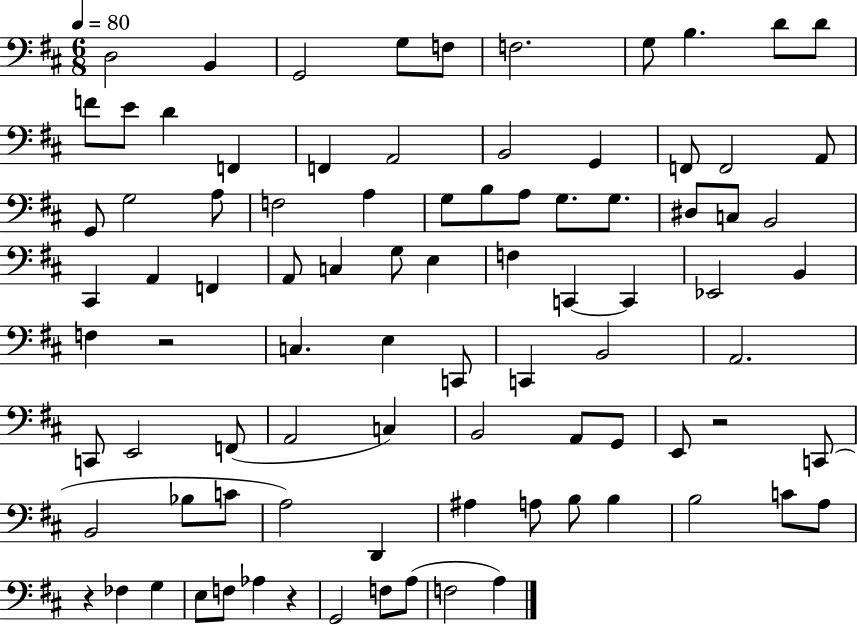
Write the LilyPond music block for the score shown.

{
  \clef bass
  \numericTimeSignature
  \time 6/8
  \key d \major
  \tempo 4 = 80
  d2 b,4 | g,2 g8 f8 | f2. | g8 b4. d'8 d'8 | \break f'8 e'8 d'4 f,4 | f,4 a,2 | b,2 g,4 | f,8 f,2 a,8 | \break g,8 g2 a8 | f2 a4 | g8 b8 a8 g8. g8. | dis8 c8 b,2 | \break cis,4 a,4 f,4 | a,8 c4 g8 e4 | f4 c,4~ c,4 | ees,2 b,4 | \break f4 r2 | c4. e4 c,8 | c,4 b,2 | a,2. | \break c,8 e,2 f,8( | a,2 c4) | b,2 a,8 g,8 | e,8 r2 c,8( | \break b,2 bes8 c'8 | a2) d,4 | ais4 a8 b8 b4 | b2 c'8 a8 | \break r4 fes4 g4 | e8 f8 aes4 r4 | g,2 f8 a8( | f2 a4) | \break \bar "|."
}